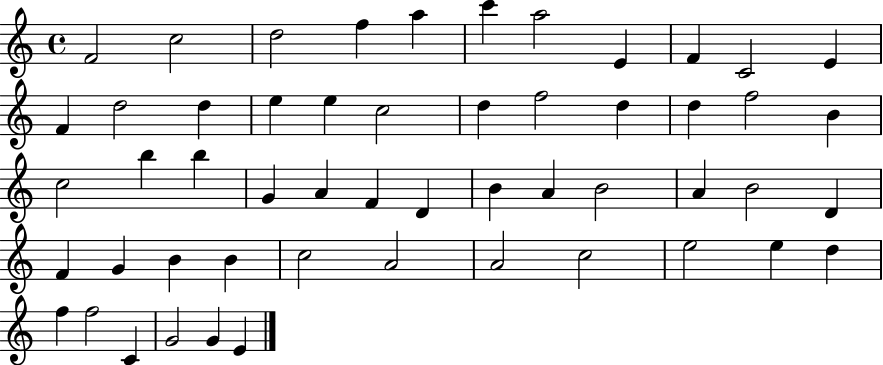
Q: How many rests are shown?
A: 0